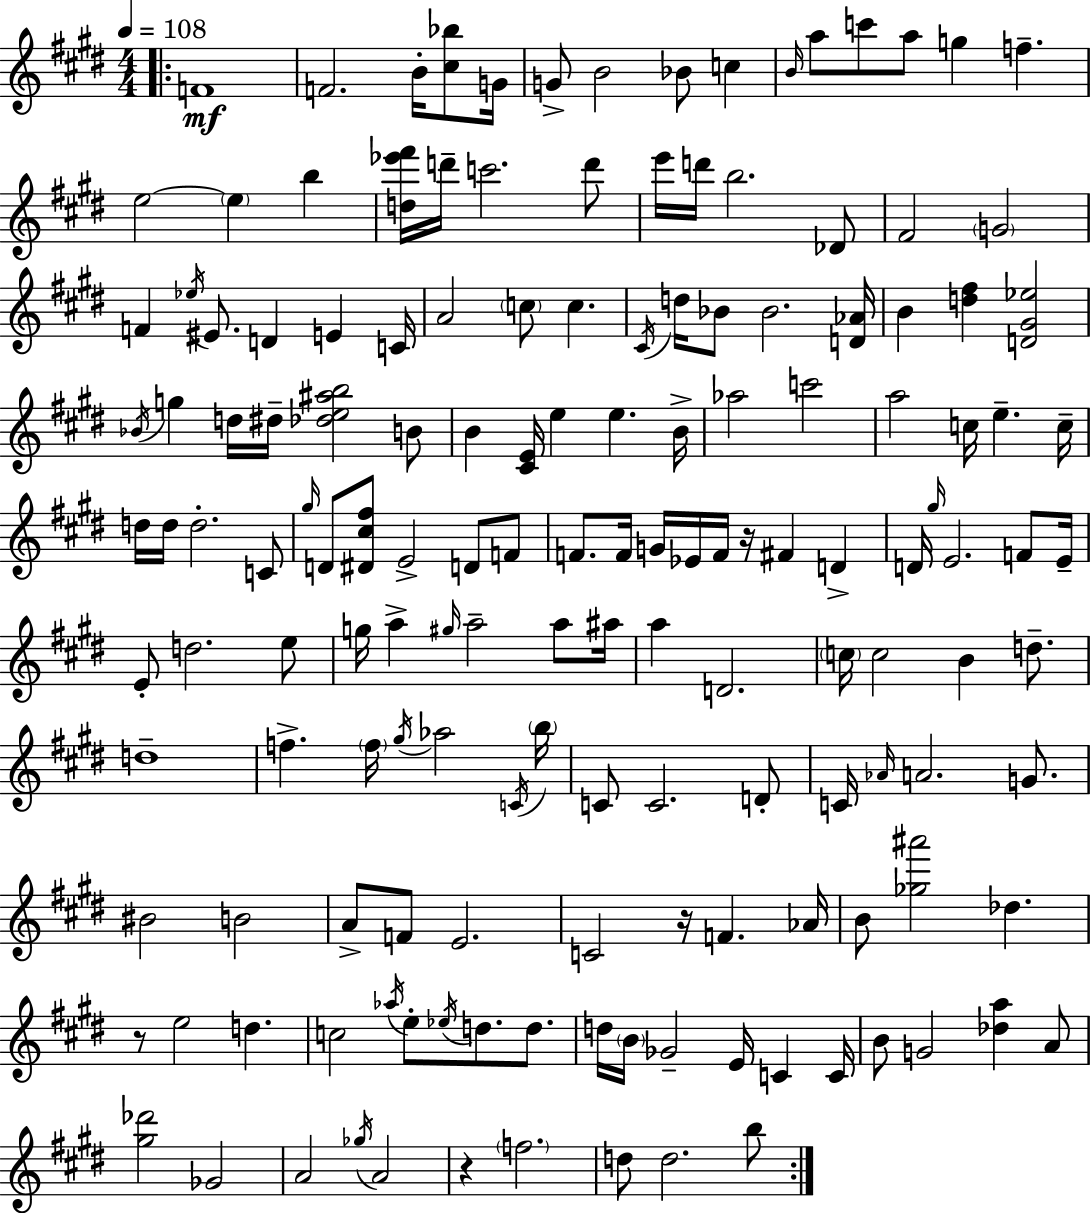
F4/w F4/h. B4/s [C#5,Bb5]/e G4/s G4/e B4/h Bb4/e C5/q {B4/s} A5/e C6/e A5/e G5/q F5/q. E5/h E5/q B5/q [D5,Eb6,F#6]/s D6/s C6/h. D6/e E6/s D6/s B5/h. Db4/e F#4/h G4/h F4/q {Eb5/s} E#4/e. D4/q E4/q C4/s A4/h C5/e C5/q. {C#4/s} D5/s Bb4/e Bb4/h. [D4,Ab4]/s B4/q [D5,F#5]/q [D4,G#4,Eb5]/h {Bb4/s} G5/q D5/s D#5/s [Db5,E5,A#5,B5]/h B4/e B4/q [C#4,E4]/s E5/q E5/q. B4/s Ab5/h C6/h A5/h C5/s E5/q. C5/s D5/s D5/s D5/h. C4/e {G#5/s} D4/e [D#4,C#5,F#5]/e E4/h D4/e F4/e F4/e. F4/s G4/s Eb4/s F4/s R/s F#4/q D4/q D4/s {G#5/s} E4/h. F4/e E4/s E4/e D5/h. E5/e G5/s A5/q {G#5/s} A5/h A5/e A#5/s A5/q D4/h. C5/s C5/h B4/q D5/e. D5/w F5/q. F5/s {G#5/s} Ab5/h {C4/s} B5/s C4/e C4/h. D4/e C4/s {Ab4/s} A4/h. G4/e. B#4/h B4/h A4/e F4/e E4/h. C4/h R/s F4/q. Ab4/s B4/e [Gb5,A#6]/h Db5/q. R/e E5/h D5/q. C5/h {Ab5/s} E5/e {Eb5/s} D5/e. D5/e. D5/s B4/s Gb4/h E4/s C4/q C4/s B4/e G4/h [Db5,A5]/q A4/e [G#5,Db6]/h Gb4/h A4/h {Gb5/s} A4/h R/q F5/h. D5/e D5/h. B5/e